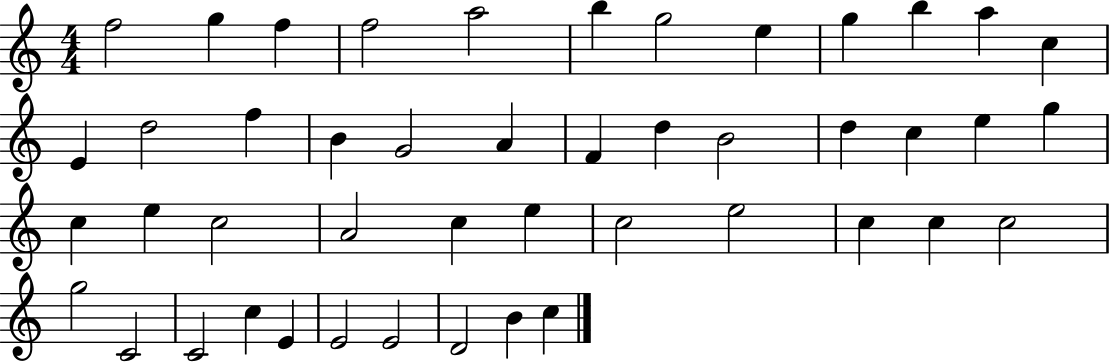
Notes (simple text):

F5/h G5/q F5/q F5/h A5/h B5/q G5/h E5/q G5/q B5/q A5/q C5/q E4/q D5/h F5/q B4/q G4/h A4/q F4/q D5/q B4/h D5/q C5/q E5/q G5/q C5/q E5/q C5/h A4/h C5/q E5/q C5/h E5/h C5/q C5/q C5/h G5/h C4/h C4/h C5/q E4/q E4/h E4/h D4/h B4/q C5/q